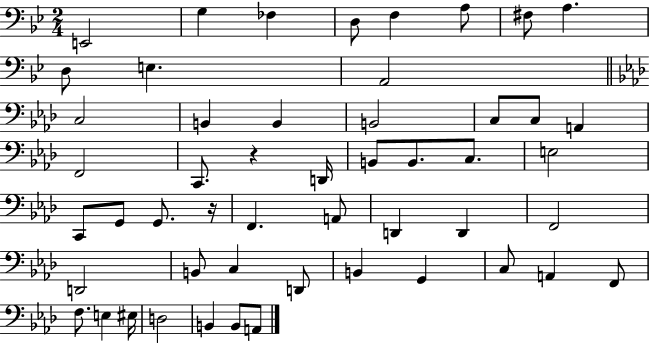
{
  \clef bass
  \numericTimeSignature
  \time 2/4
  \key bes \major
  e,2 | g4 fes4 | d8 f4 a8 | fis8 a4. | \break d8 e4. | a,2 | \bar "||" \break \key f \minor c2 | b,4 b,4 | b,2 | c8 c8 a,4 | \break f,2 | c,8. r4 d,16 | b,8 b,8. c8. | e2 | \break c,8 g,8 g,8. r16 | f,4. a,8 | d,4 d,4 | f,2 | \break d,2 | b,8 c4 d,8 | b,4 g,4 | c8 a,4 f,8 | \break f8. e4 eis16 | d2 | b,4 b,8 a,8 | \bar "|."
}